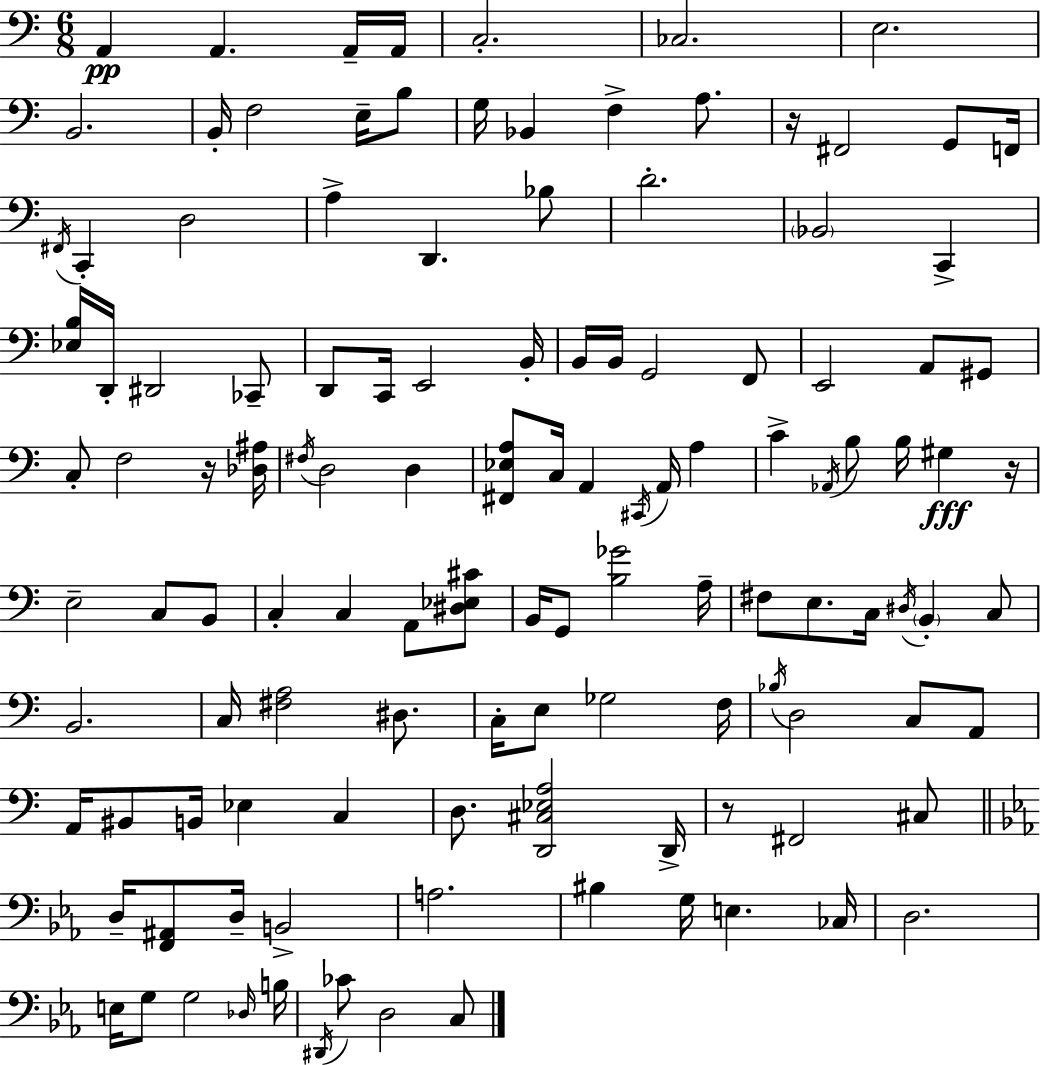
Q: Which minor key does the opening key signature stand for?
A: A minor